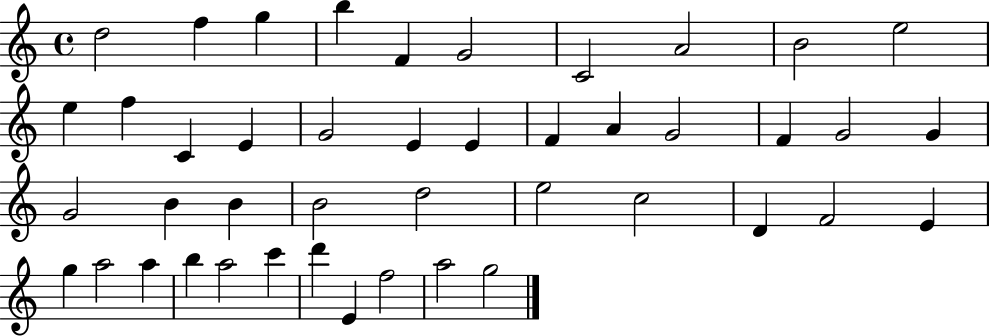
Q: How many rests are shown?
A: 0